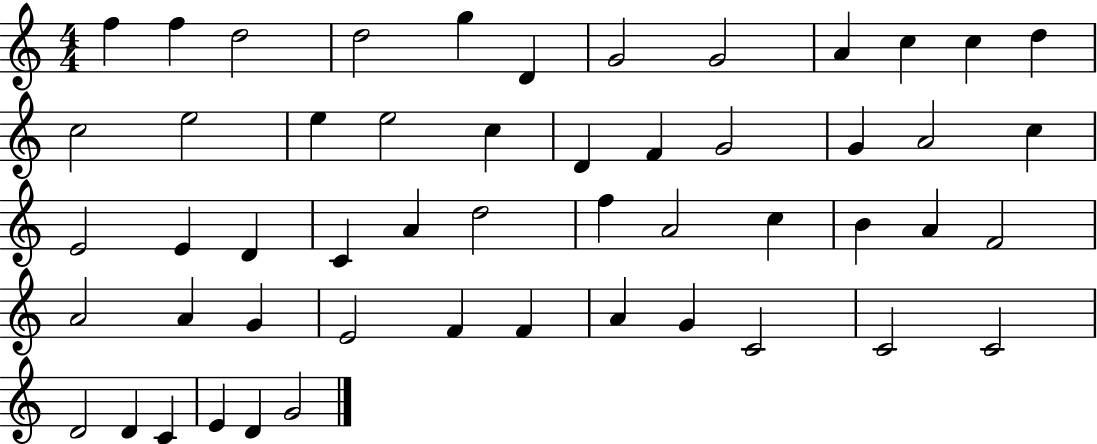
F5/q F5/q D5/h D5/h G5/q D4/q G4/h G4/h A4/q C5/q C5/q D5/q C5/h E5/h E5/q E5/h C5/q D4/q F4/q G4/h G4/q A4/h C5/q E4/h E4/q D4/q C4/q A4/q D5/h F5/q A4/h C5/q B4/q A4/q F4/h A4/h A4/q G4/q E4/h F4/q F4/q A4/q G4/q C4/h C4/h C4/h D4/h D4/q C4/q E4/q D4/q G4/h